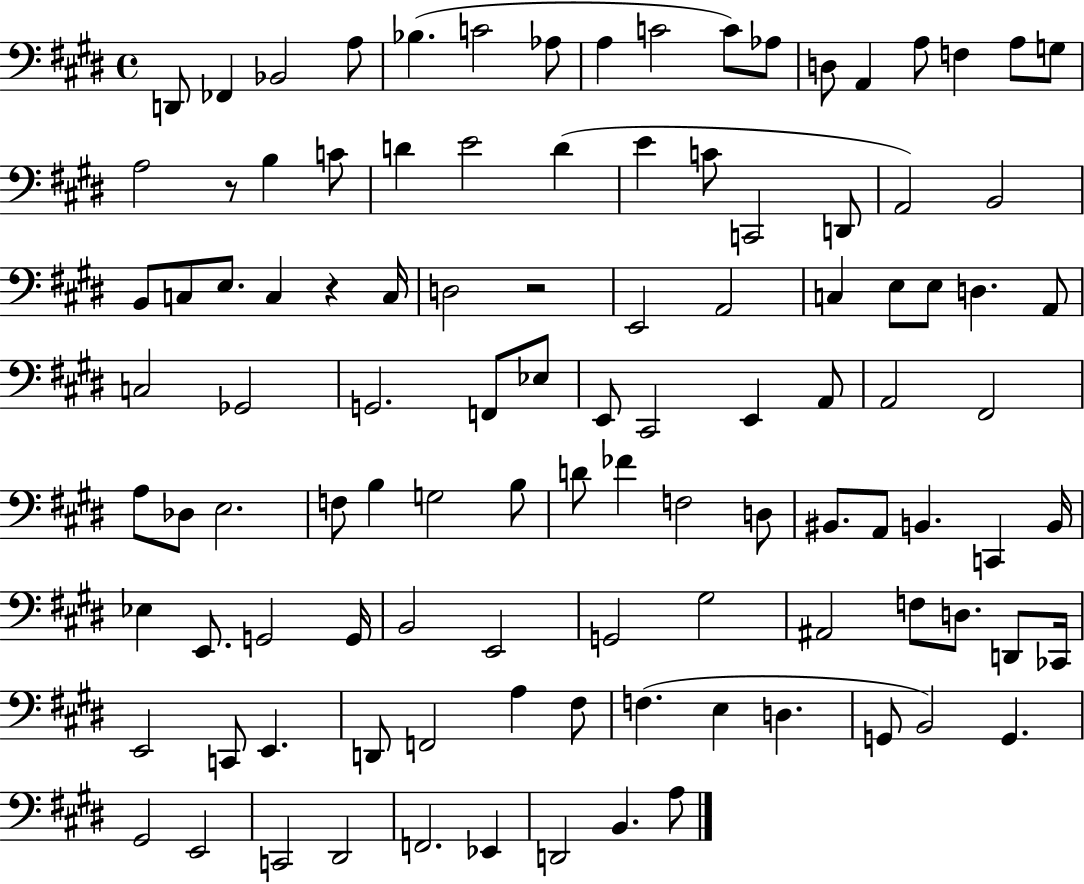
{
  \clef bass
  \time 4/4
  \defaultTimeSignature
  \key e \major
  d,8 fes,4 bes,2 a8 | bes4.( c'2 aes8 | a4 c'2 c'8) aes8 | d8 a,4 a8 f4 a8 g8 | \break a2 r8 b4 c'8 | d'4 e'2 d'4( | e'4 c'8 c,2 d,8 | a,2) b,2 | \break b,8 c8 e8. c4 r4 c16 | d2 r2 | e,2 a,2 | c4 e8 e8 d4. a,8 | \break c2 ges,2 | g,2. f,8 ees8 | e,8 cis,2 e,4 a,8 | a,2 fis,2 | \break a8 des8 e2. | f8 b4 g2 b8 | d'8 fes'4 f2 d8 | bis,8. a,8 b,4. c,4 b,16 | \break ees4 e,8. g,2 g,16 | b,2 e,2 | g,2 gis2 | ais,2 f8 d8. d,8 ces,16 | \break e,2 c,8 e,4. | d,8 f,2 a4 fis8 | f4.( e4 d4. | g,8 b,2) g,4. | \break gis,2 e,2 | c,2 dis,2 | f,2. ees,4 | d,2 b,4. a8 | \break \bar "|."
}